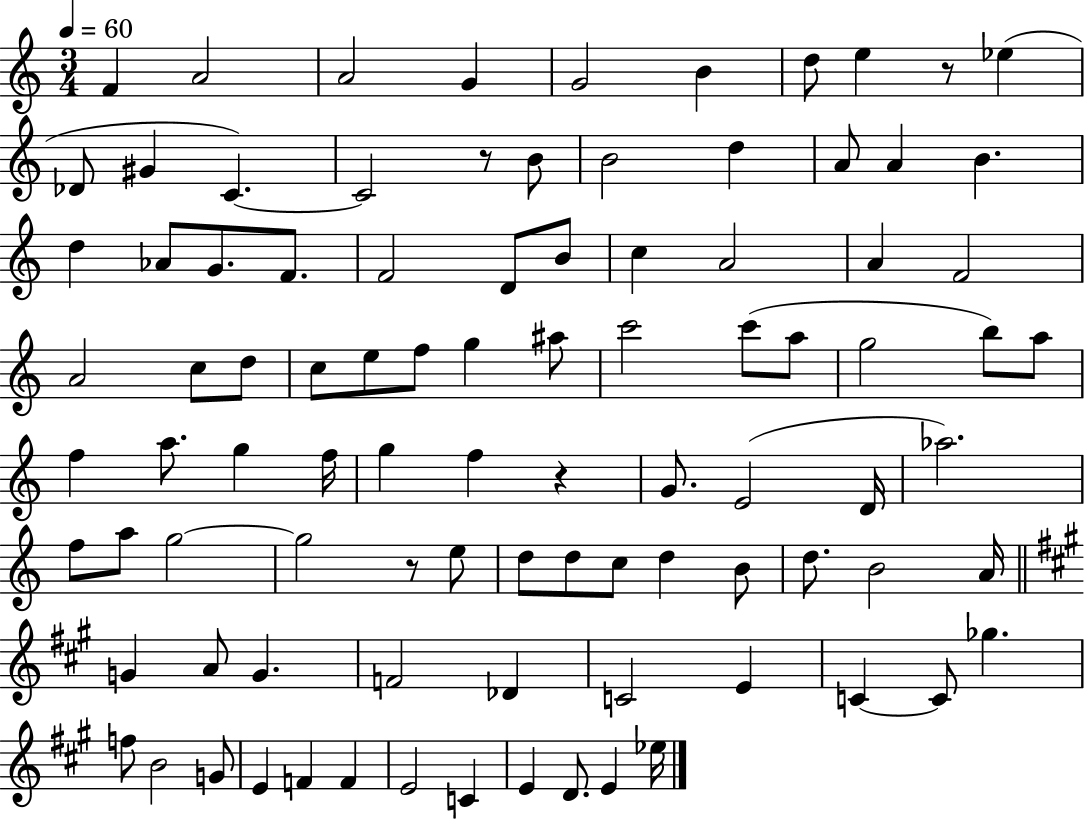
F4/q A4/h A4/h G4/q G4/h B4/q D5/e E5/q R/e Eb5/q Db4/e G#4/q C4/q. C4/h R/e B4/e B4/h D5/q A4/e A4/q B4/q. D5/q Ab4/e G4/e. F4/e. F4/h D4/e B4/e C5/q A4/h A4/q F4/h A4/h C5/e D5/e C5/e E5/e F5/e G5/q A#5/e C6/h C6/e A5/e G5/h B5/e A5/e F5/q A5/e. G5/q F5/s G5/q F5/q R/q G4/e. E4/h D4/s Ab5/h. F5/e A5/e G5/h G5/h R/e E5/e D5/e D5/e C5/e D5/q B4/e D5/e. B4/h A4/s G4/q A4/e G4/q. F4/h Db4/q C4/h E4/q C4/q C4/e Gb5/q. F5/e B4/h G4/e E4/q F4/q F4/q E4/h C4/q E4/q D4/e. E4/q Eb5/s